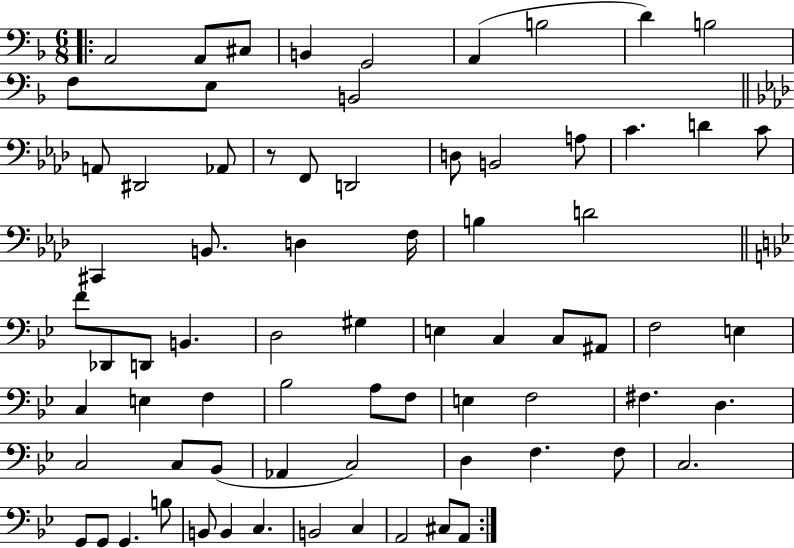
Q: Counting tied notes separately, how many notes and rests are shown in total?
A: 73